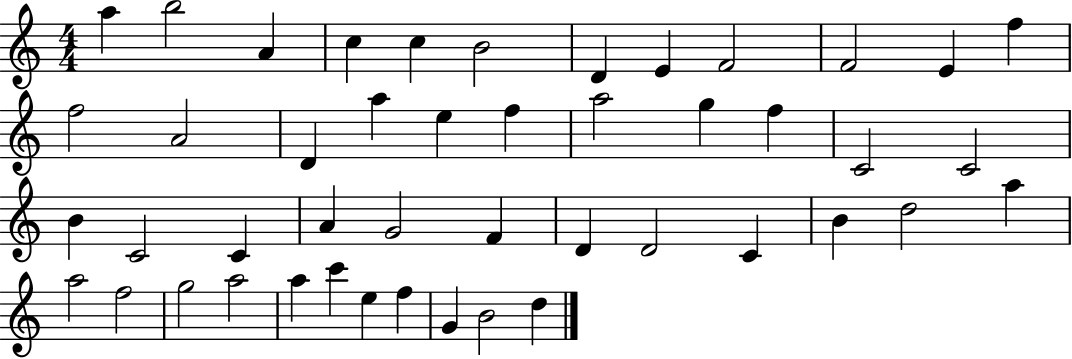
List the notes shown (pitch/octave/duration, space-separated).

A5/q B5/h A4/q C5/q C5/q B4/h D4/q E4/q F4/h F4/h E4/q F5/q F5/h A4/h D4/q A5/q E5/q F5/q A5/h G5/q F5/q C4/h C4/h B4/q C4/h C4/q A4/q G4/h F4/q D4/q D4/h C4/q B4/q D5/h A5/q A5/h F5/h G5/h A5/h A5/q C6/q E5/q F5/q G4/q B4/h D5/q